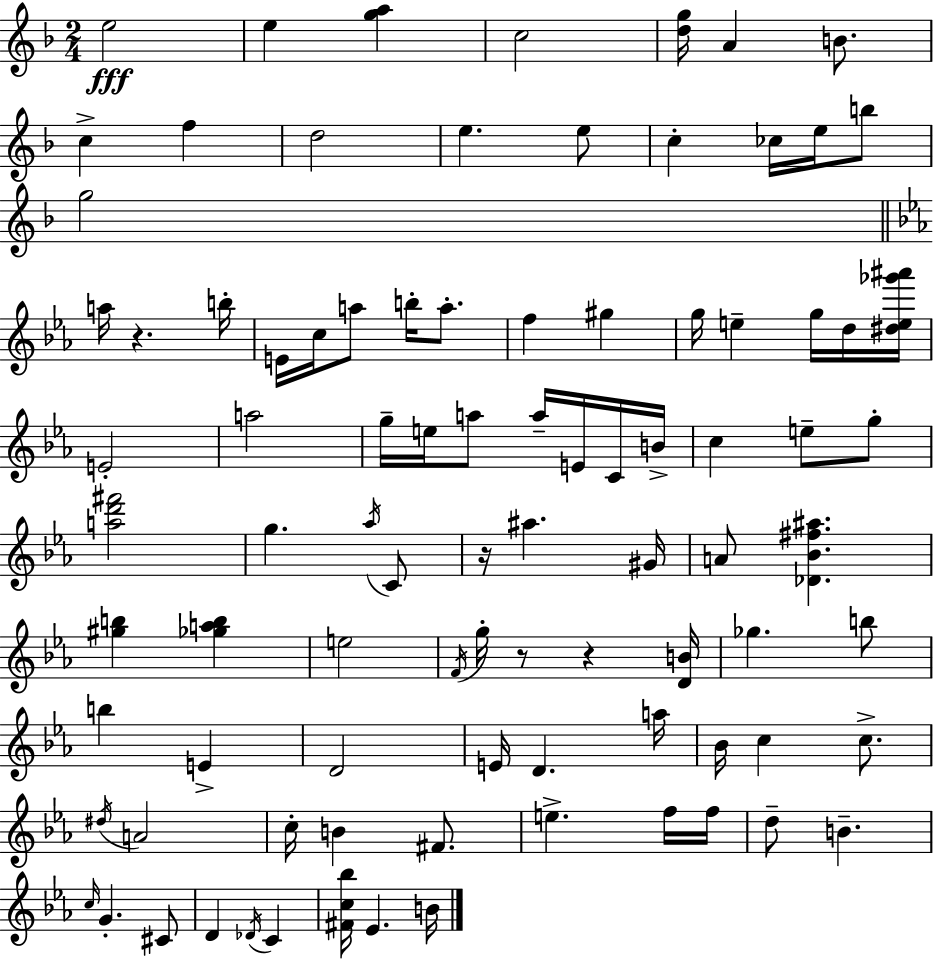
E5/h E5/q [G5,A5]/q C5/h [D5,G5]/s A4/q B4/e. C5/q F5/q D5/h E5/q. E5/e C5/q Cb5/s E5/s B5/e G5/h A5/s R/q. B5/s E4/s C5/s A5/e B5/s A5/e. F5/q G#5/q G5/s E5/q G5/s D5/s [D#5,E5,Gb6,A#6]/s E4/h A5/h G5/s E5/s A5/e A5/s E4/s C4/s B4/s C5/q E5/e G5/e [A5,D6,F#6]/h G5/q. {Ab5/s} C4/e R/s A#5/q. G#4/s A4/e [Db4,Bb4,F#5,A#5]/q. [G#5,B5]/q [Gb5,A5,B5]/q E5/h {F4/s} G5/s R/e R/q [D4,B4]/s Gb5/q. B5/e B5/q E4/q D4/h E4/s D4/q. A5/s Bb4/s C5/q C5/e. {D#5/s} A4/h C5/s B4/q F#4/e. E5/q. F5/s F5/s D5/e B4/q. {C5/s} G4/q. C#4/e D4/q {Db4/s} C4/q [F#4,C5,Bb5]/s Eb4/q. B4/s